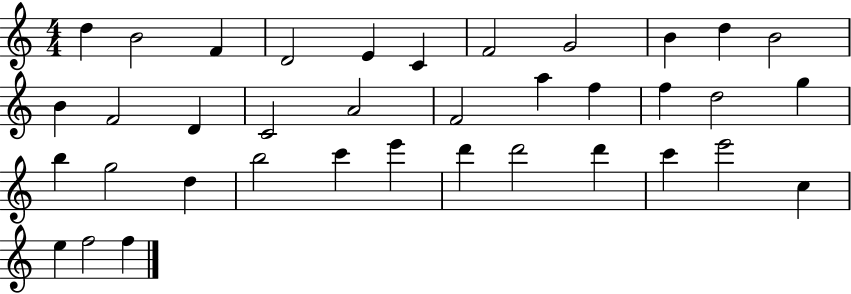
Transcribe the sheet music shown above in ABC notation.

X:1
T:
M:4/4
L:1/8
K:C
d2 B4 F2 | D4 E2 C2 | F4 G4 | B2 d2 B4 |
B2 F4 D2 | C4 A4 | F4 a2 f2 | f2 d4 g2 |
b2 g4 d2 | b4 c'2 e'2 | d'2 d'4 d'2 | c'2 e'4 c2 |
e2 f4 f2 |]